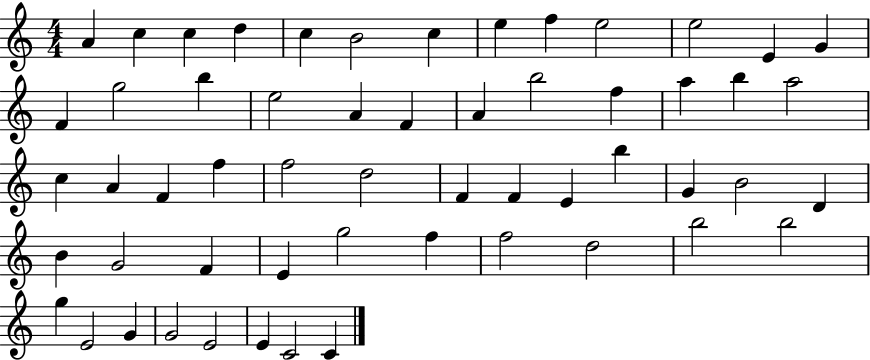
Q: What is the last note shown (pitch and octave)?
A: C4